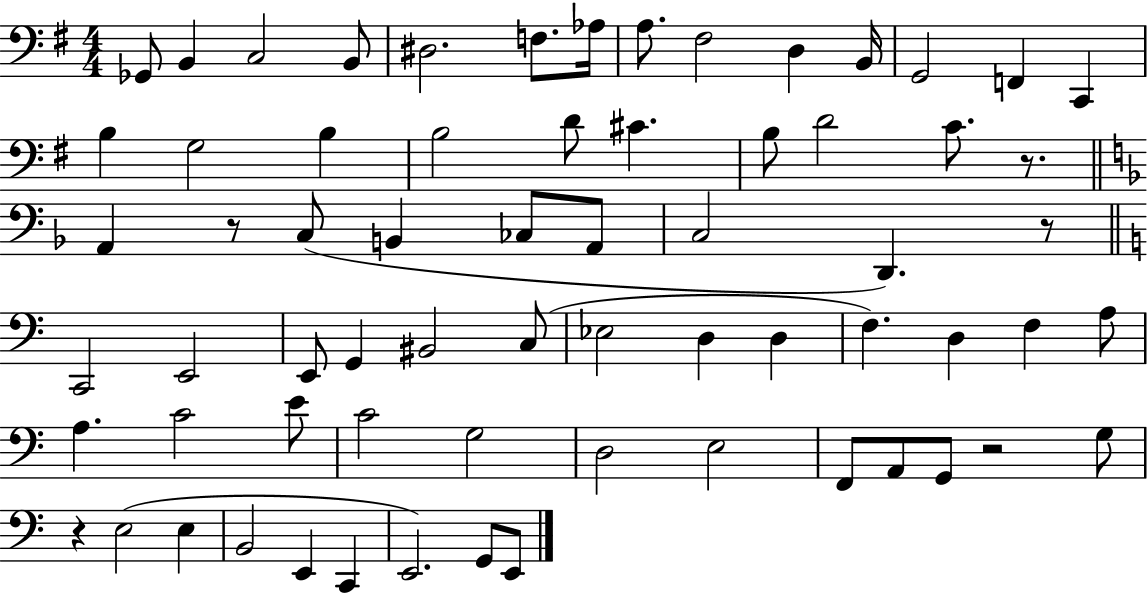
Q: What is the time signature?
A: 4/4